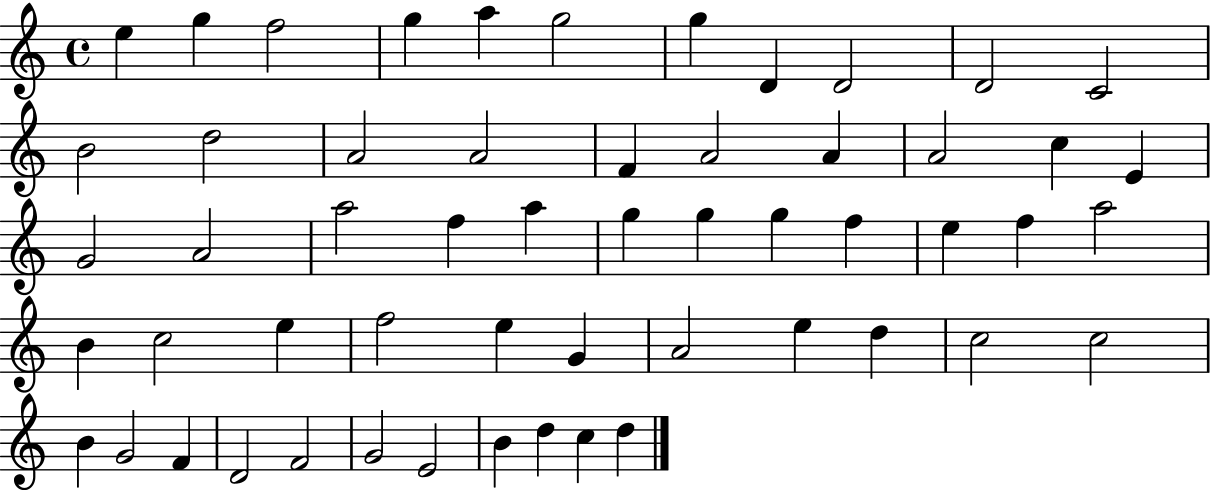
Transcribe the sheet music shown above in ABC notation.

X:1
T:
M:C
L:1/8
K:C
e2 g2 f4 | g2 a2 g4 | g2 D2 D4 | D4 C4 |
B4 d4 | A4 A4 | F2 A4 A2 | A4 c2 E2 |
G4 A4 | a4 f2 a2 | g2 g2 g2 f2 | e2 f2 a4 |
B2 c4 e2 | f4 e2 G2 | A4 e2 d2 | c4 c4 |
B2 G4 F2 | D4 F4 | G4 E4 | B2 d2 c2 d2 |]